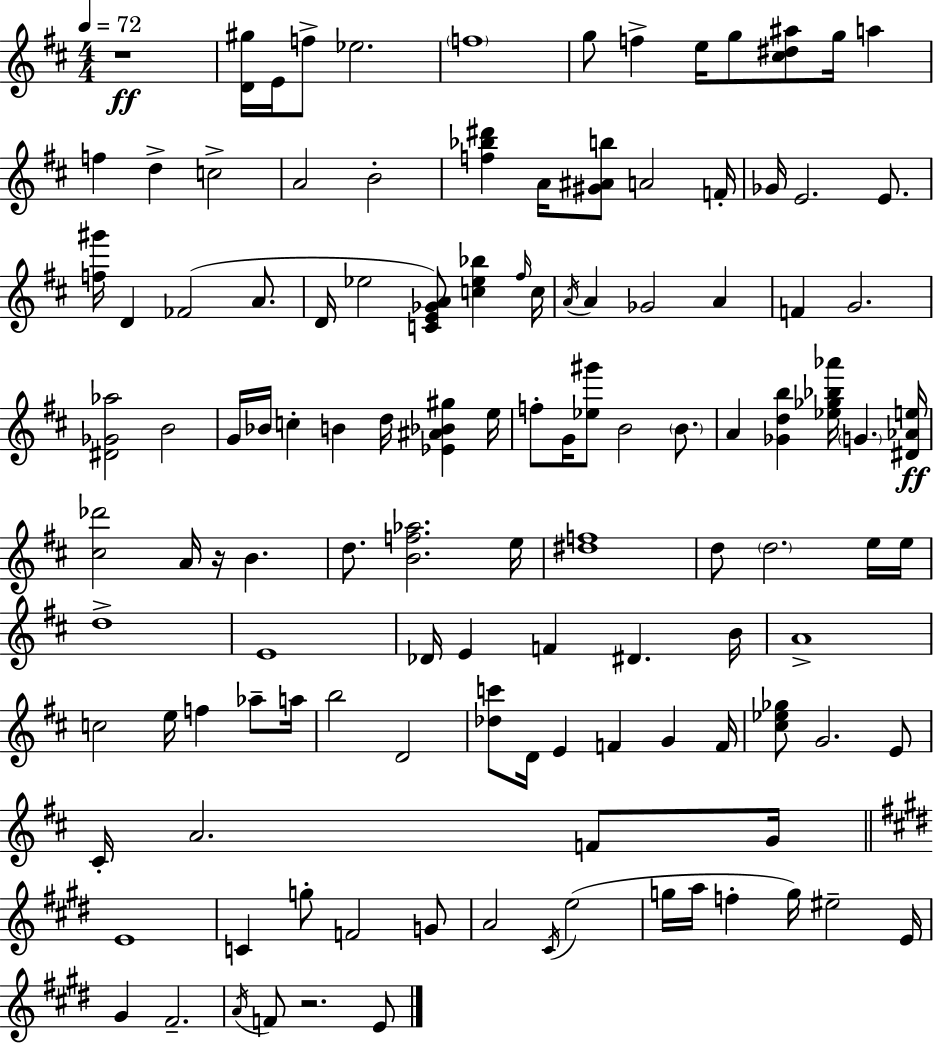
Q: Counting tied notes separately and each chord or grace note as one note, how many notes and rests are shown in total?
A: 121